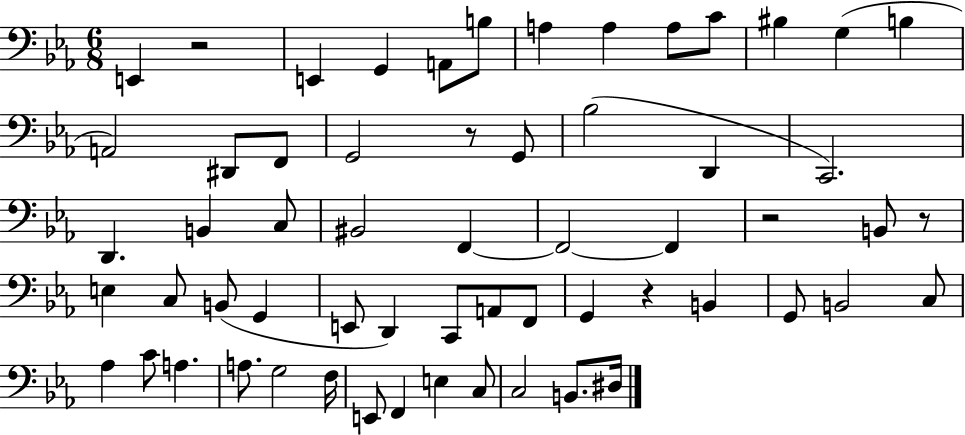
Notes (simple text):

E2/q R/h E2/q G2/q A2/e B3/e A3/q A3/q A3/e C4/e B#3/q G3/q B3/q A2/h D#2/e F2/e G2/h R/e G2/e Bb3/h D2/q C2/h. D2/q. B2/q C3/e B#2/h F2/q F2/h F2/q R/h B2/e R/e E3/q C3/e B2/e G2/q E2/e D2/q C2/e A2/e F2/e G2/q R/q B2/q G2/e B2/h C3/e Ab3/q C4/e A3/q. A3/e. G3/h F3/s E2/e F2/q E3/q C3/e C3/h B2/e. D#3/s